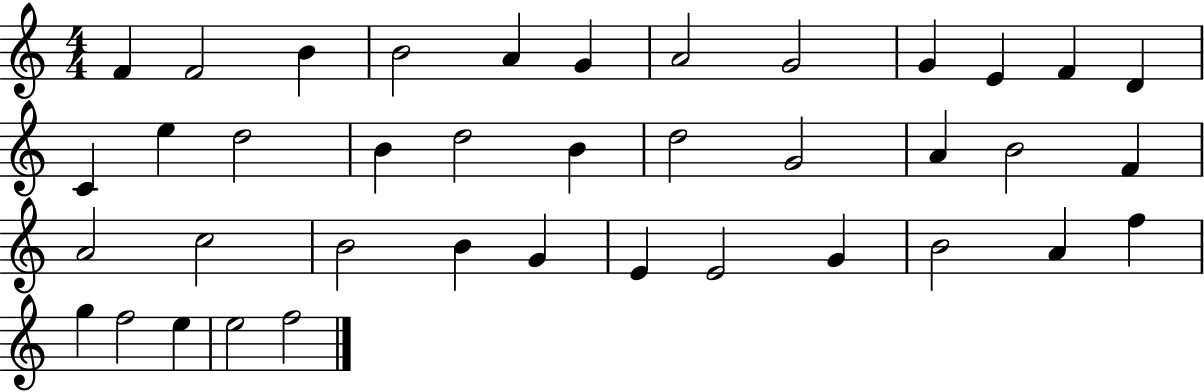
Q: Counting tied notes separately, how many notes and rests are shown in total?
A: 39